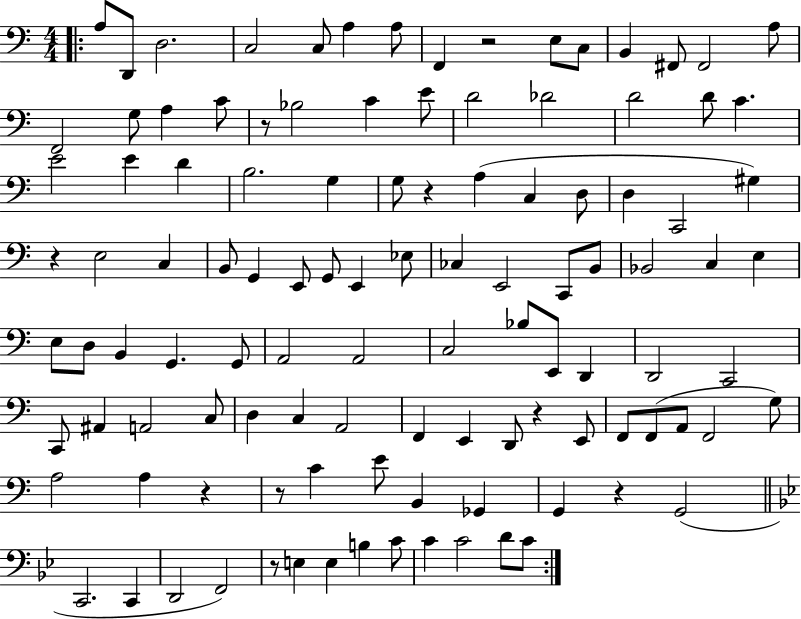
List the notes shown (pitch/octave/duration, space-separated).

A3/e D2/e D3/h. C3/h C3/e A3/q A3/e F2/q R/h E3/e C3/e B2/q F#2/e F#2/h A3/e F2/h G3/e A3/q C4/e R/e Bb3/h C4/q E4/e D4/h Db4/h D4/h D4/e C4/q. E4/h E4/q D4/q B3/h. G3/q G3/e R/q A3/q C3/q D3/e D3/q C2/h G#3/q R/q E3/h C3/q B2/e G2/q E2/e G2/e E2/q Eb3/e Cb3/q E2/h C2/e B2/e Bb2/h C3/q E3/q E3/e D3/e B2/q G2/q. G2/e A2/h A2/h C3/h Bb3/e E2/e D2/q D2/h C2/h C2/e A#2/q A2/h C3/e D3/q C3/q A2/h F2/q E2/q D2/e R/q E2/e F2/e F2/e A2/e F2/h G3/e A3/h A3/q R/q R/e C4/q E4/e B2/q Gb2/q G2/q R/q G2/h C2/h. C2/q D2/h F2/h R/e E3/q E3/q B3/q C4/e C4/q C4/h D4/e C4/e